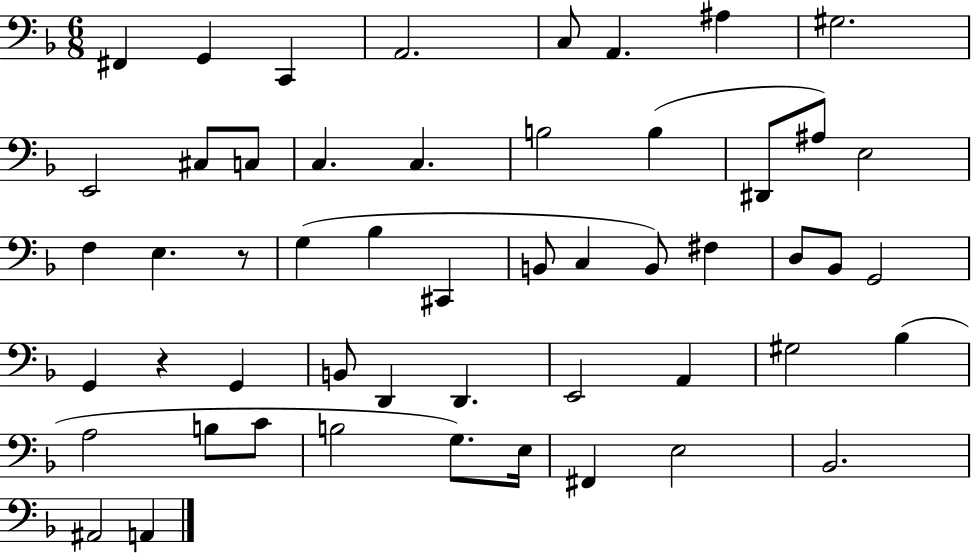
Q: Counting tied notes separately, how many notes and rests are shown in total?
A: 52